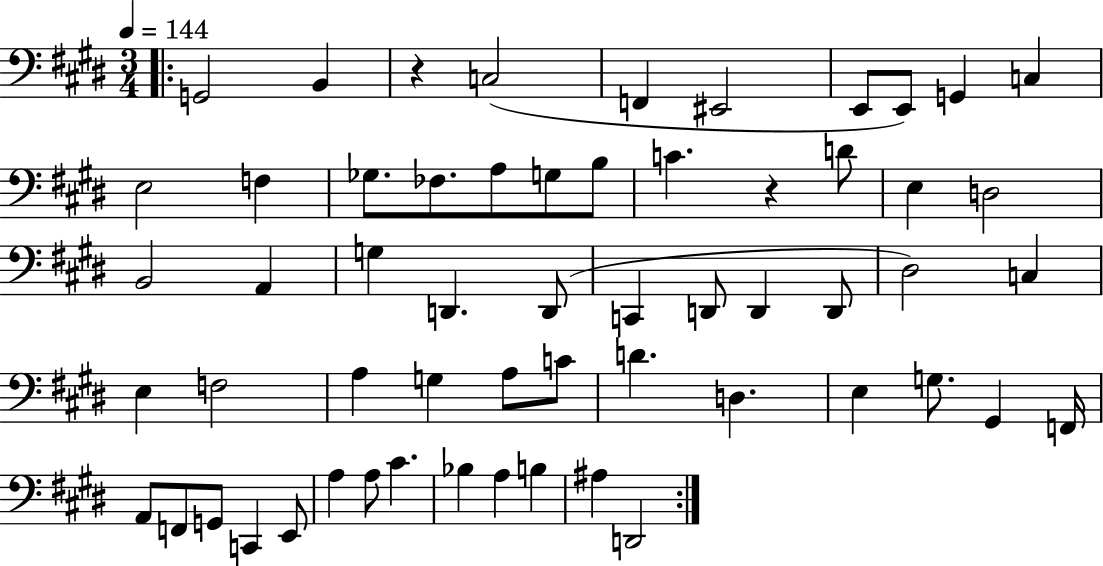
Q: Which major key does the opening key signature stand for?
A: E major